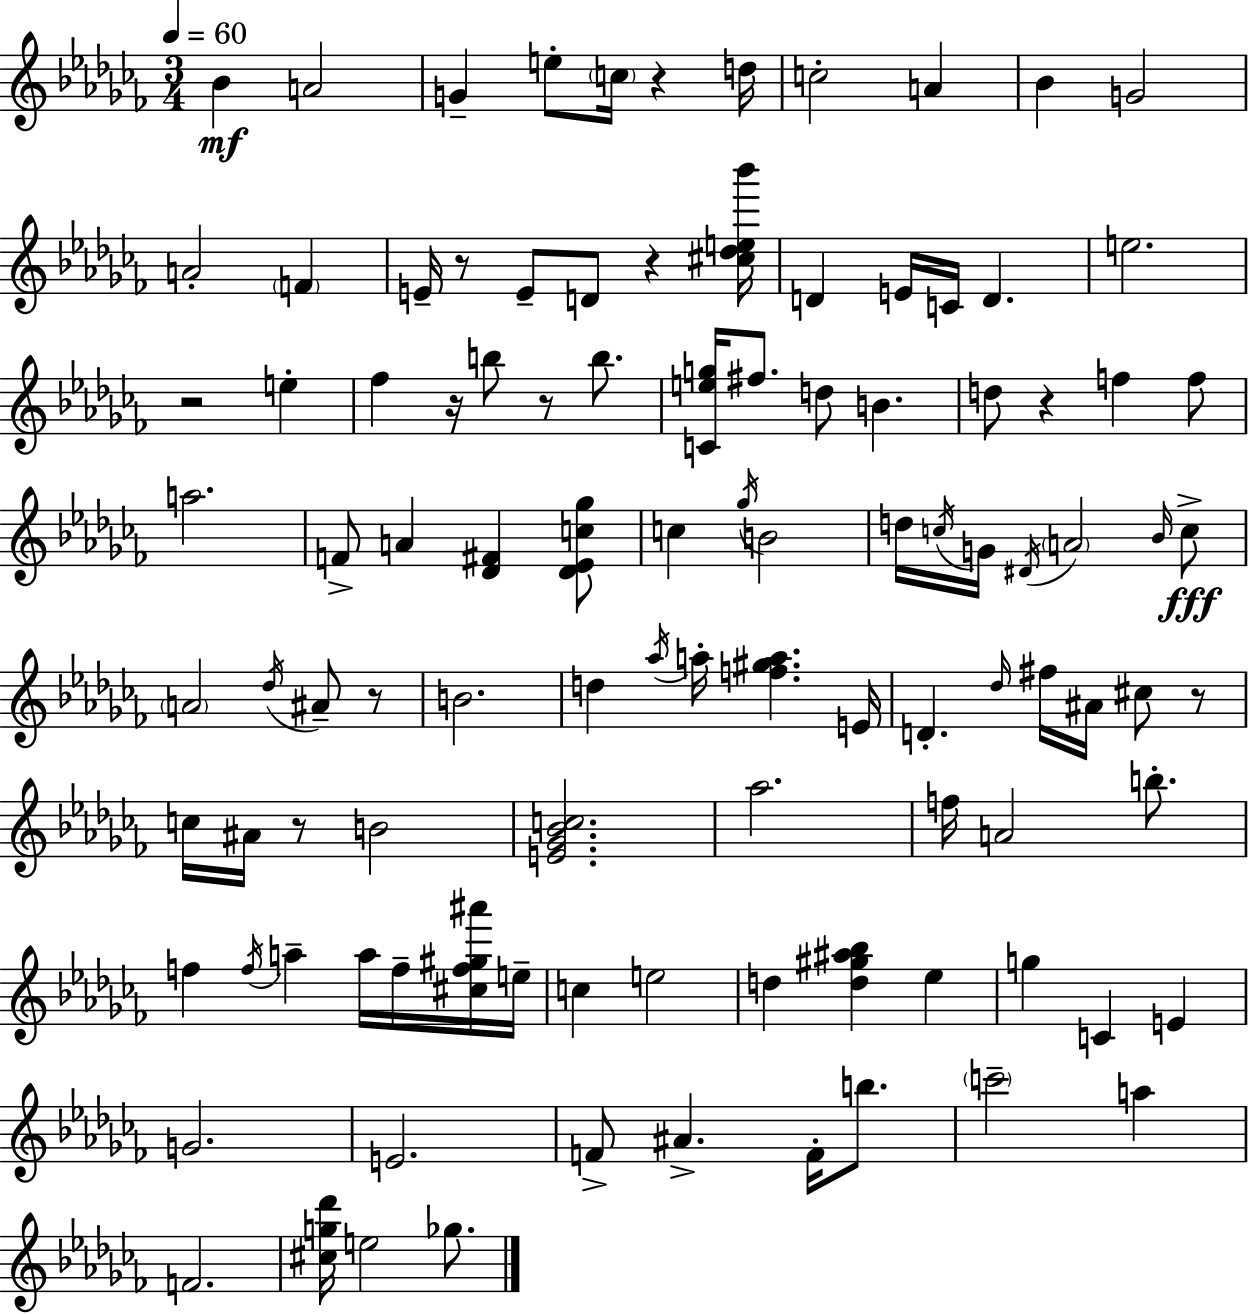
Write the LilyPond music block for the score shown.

{
  \clef treble
  \numericTimeSignature
  \time 3/4
  \key aes \minor
  \tempo 4 = 60
  bes'4\mf a'2 | g'4-- e''8-. \parenthesize c''16 r4 d''16 | c''2-. a'4 | bes'4 g'2 | \break a'2-. \parenthesize f'4 | e'16-- r8 e'8-- d'8 r4 <cis'' des'' e'' bes'''>16 | d'4 e'16 c'16 d'4. | e''2. | \break r2 e''4-. | fes''4 r16 b''8 r8 b''8. | <c' e'' g''>16 fis''8. d''8 b'4. | d''8 r4 f''4 f''8 | \break a''2. | f'8-> a'4 <des' fis'>4 <des' ees' c'' ges''>8 | c''4 \acciaccatura { ges''16 } b'2 | d''16 \acciaccatura { c''16 } g'16 \acciaccatura { dis'16 } \parenthesize a'2 \grace { bes'16 } c''8->\fff | \break \parenthesize a'2 \acciaccatura { des''16 } ais'8-- r8 | b'2. | d''4 \acciaccatura { aes''16 } a''16-. <f'' gis'' a''>4. e'16 | d'4.-. \grace { des''16 } fis''16 ais'16 cis''8 r8 | \break c''16 ais'16 r8 b'2 | <e' ges' bes' c''>2. | aes''2. | f''16 a'2 b''8.-. | \break f''4 \acciaccatura { f''16 } a''4-- a''16 f''16-- <cis'' f'' gis'' ais'''>16 e''16-- | c''4 e''2 | d''4 <d'' gis'' ais'' bes''>4 ees''4 | g''4 c'4 e'4 | \break g'2. | e'2. | f'8-> ais'4.-> f'16-. b''8. | \parenthesize c'''2-- a''4 | \break f'2. | <cis'' g'' des'''>16 e''2 ges''8. | \bar "|."
}